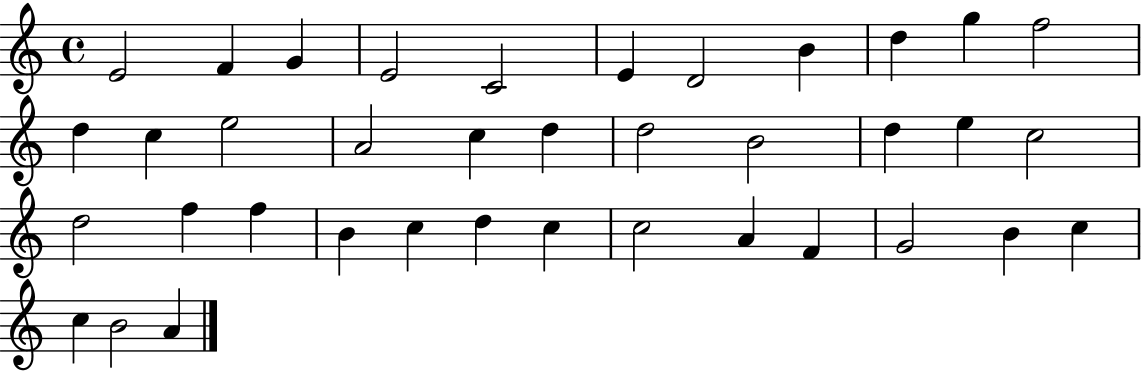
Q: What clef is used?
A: treble